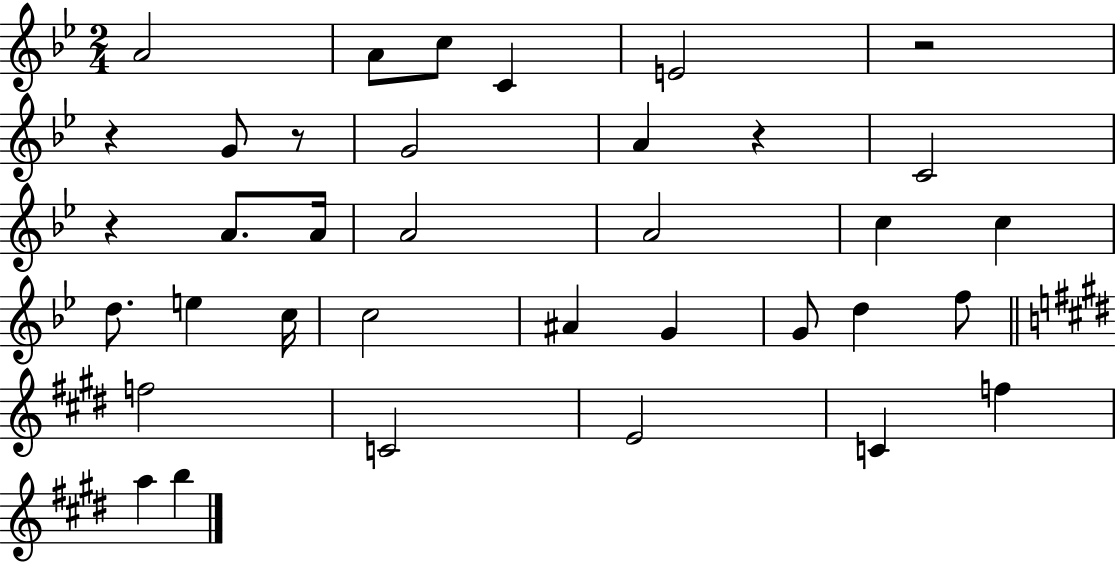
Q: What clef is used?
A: treble